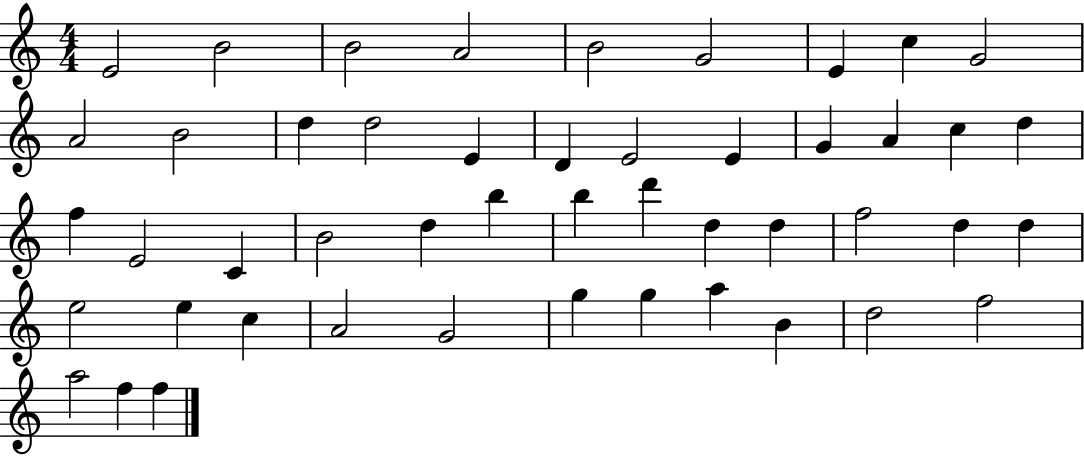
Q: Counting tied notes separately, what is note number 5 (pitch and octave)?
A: B4